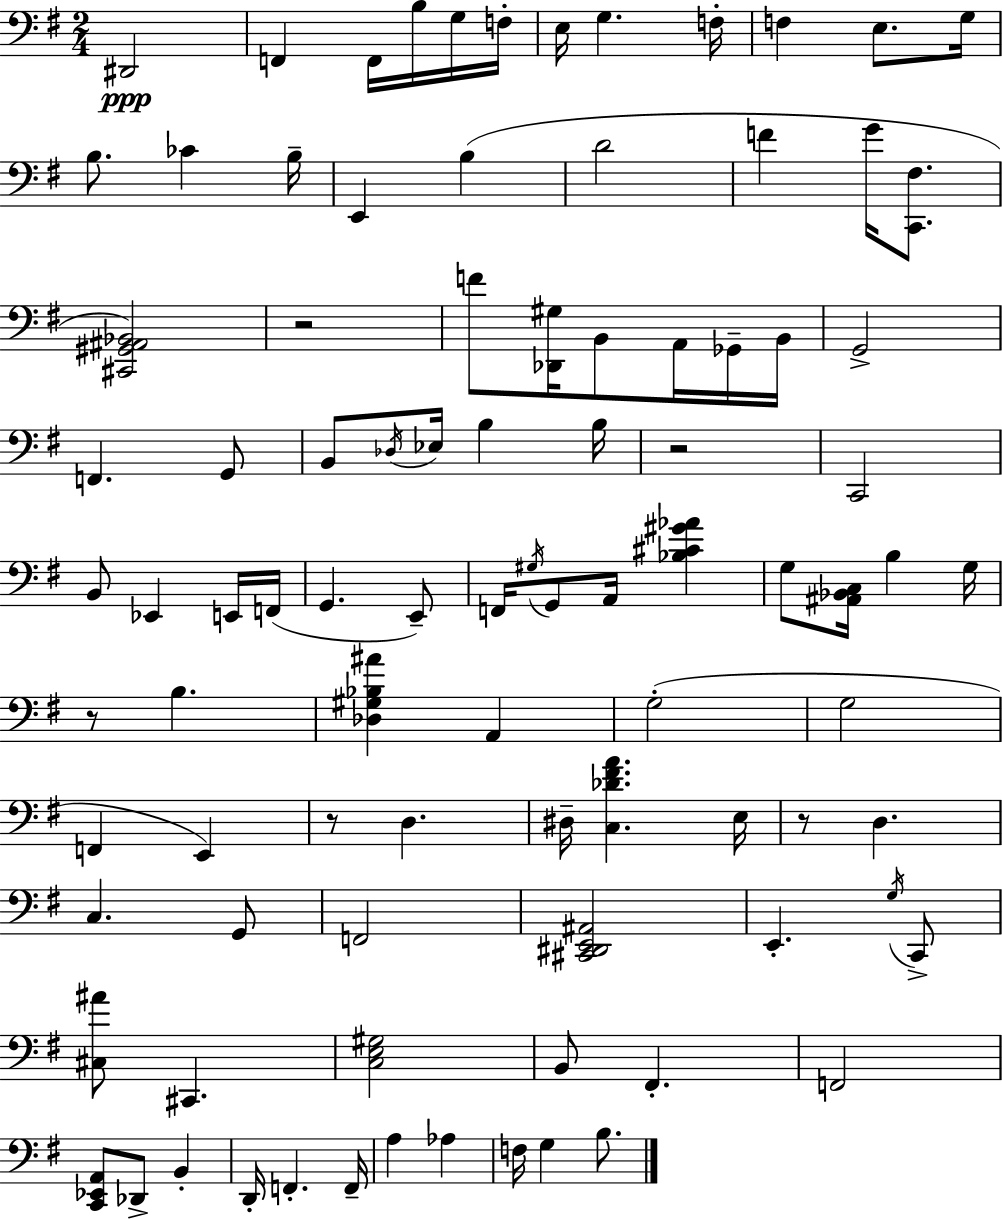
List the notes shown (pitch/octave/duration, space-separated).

D#2/h F2/q F2/s B3/s G3/s F3/s E3/s G3/q. F3/s F3/q E3/e. G3/s B3/e. Cb4/q B3/s E2/q B3/q D4/h F4/q G4/s [C2,F#3]/e. [C#2,G#2,A#2,Bb2]/h R/h F4/e [Db2,G#3]/s B2/e A2/s Gb2/s B2/s G2/h F2/q. G2/e B2/e {Db3/s} Eb3/s B3/q B3/s R/h C2/h B2/e Eb2/q E2/s F2/s G2/q. E2/e F2/s {G#3/s} G2/e A2/s [Bb3,C#4,G#4,Ab4]/q G3/e [A#2,Bb2,C3]/s B3/q G3/s R/e B3/q. [Db3,G#3,Bb3,A#4]/q A2/q G3/h G3/h F2/q E2/q R/e D3/q. D#3/s [C3,Db4,F#4,A4]/q. E3/s R/e D3/q. C3/q. G2/e F2/h [C#2,D#2,E2,A#2]/h E2/q. {G3/s} C2/e [C#3,A#4]/e C#2/q. [C3,E3,G#3]/h B2/e F#2/q. F2/h [C2,Eb2,A2]/e Db2/e B2/q D2/s F2/q. F2/s A3/q Ab3/q F3/s G3/q B3/e.